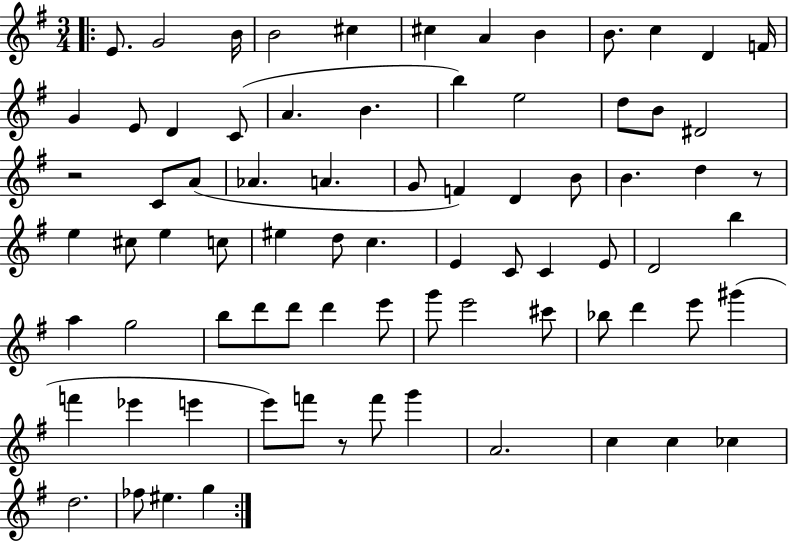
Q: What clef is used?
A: treble